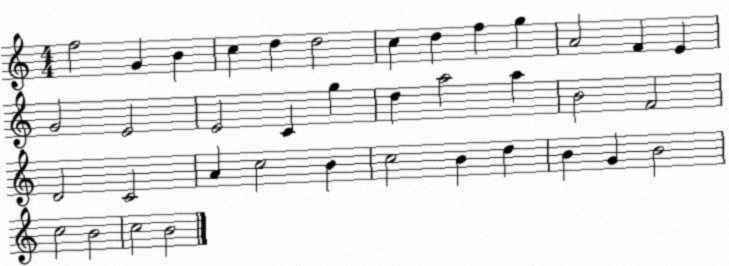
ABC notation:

X:1
T:
M:4/4
L:1/8
K:C
f4 G2 B2 | c2 d2 d4 | c2 d2 f2 g2 | A4 F2 E2 |
G4 E4 | E4 C2 g2 | d2 a4 a2 | B4 F4 |
D4 C4 | A2 c4 B2 | c4 B2 d2 | B2 G2 B4 |
c4 B4 | c4 B4 |]